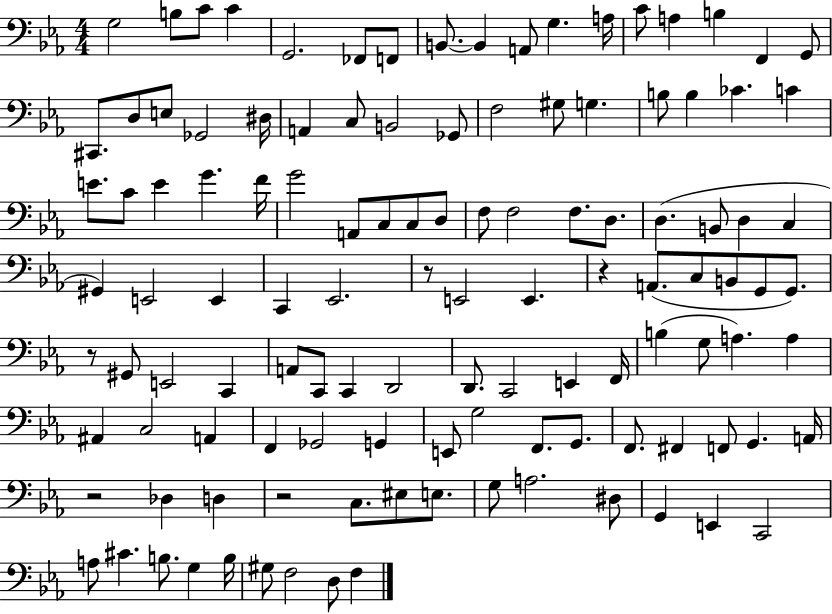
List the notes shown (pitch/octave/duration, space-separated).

G3/h B3/e C4/e C4/q G2/h. Fb2/e F2/e B2/e. B2/q A2/e G3/q. A3/s C4/e A3/q B3/q F2/q G2/e C#2/e. D3/e E3/e Gb2/h D#3/s A2/q C3/e B2/h Gb2/e F3/h G#3/e G3/q. B3/e B3/q Cb4/q. C4/q E4/e. C4/e E4/q G4/q. F4/s G4/h A2/e C3/e C3/e D3/e F3/e F3/h F3/e. D3/e. D3/q. B2/e D3/q C3/q G#2/q E2/h E2/q C2/q Eb2/h. R/e E2/h E2/q. R/q A2/e. C3/e B2/e G2/e G2/e. R/e G#2/e E2/h C2/q A2/e C2/e C2/q D2/h D2/e. C2/h E2/q F2/s B3/q G3/e A3/q. A3/q A#2/q C3/h A2/q F2/q Gb2/h G2/q E2/e G3/h F2/e. G2/e. F2/e. F#2/q F2/e G2/q. A2/s R/h Db3/q D3/q R/h C3/e. E#3/e E3/e. G3/e A3/h. D#3/e G2/q E2/q C2/h A3/e C#4/q. B3/e. G3/q B3/s G#3/e F3/h D3/e F3/q